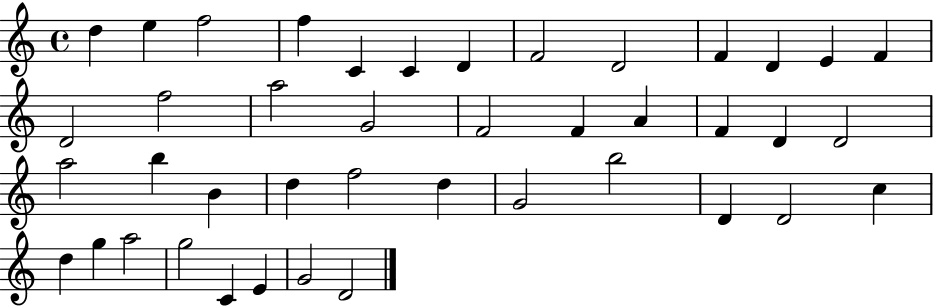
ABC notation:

X:1
T:
M:C
L:1/8
K:C
d2 e2 f4 | f2 C2 C2 D2 | F4 D4 | F2 D2 E2 F2 |
D4 f4 | a4 G4 | F4 F2 A2 | F2 D2 D4 |
a4 b2 B2 | d2 f4 d2 | G4 b4 | D2 D4 c2 |
d2 g2 a4 | g4 C2 E2 | G4 D4 |]